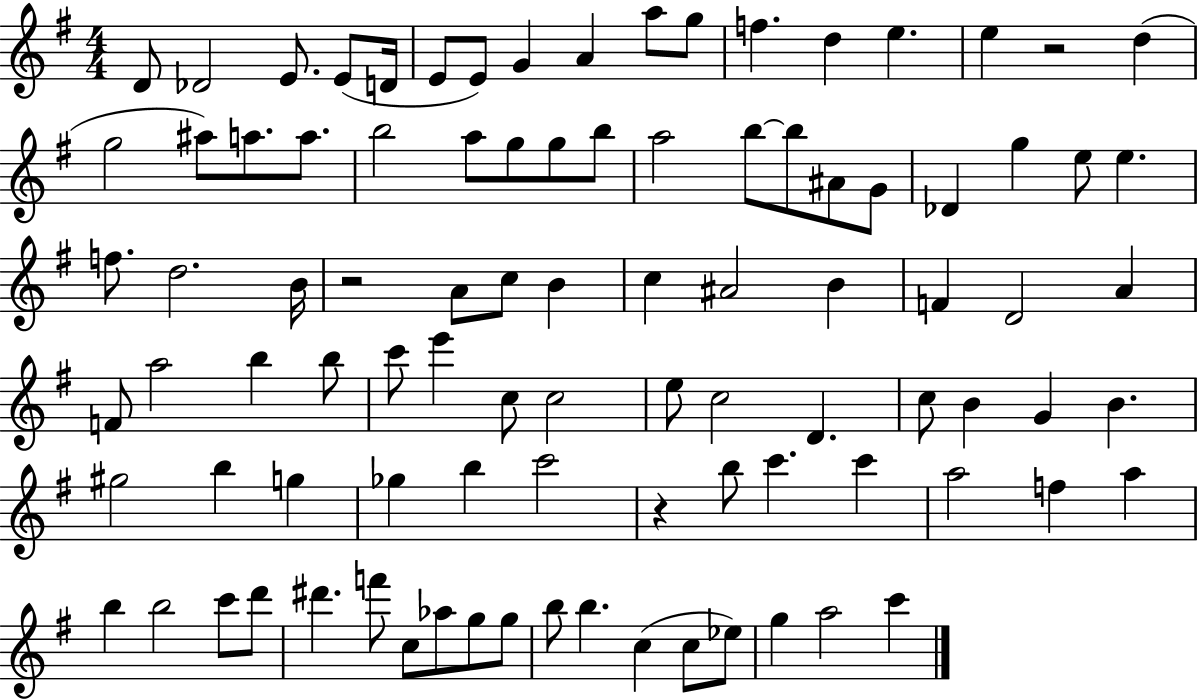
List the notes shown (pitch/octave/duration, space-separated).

D4/e Db4/h E4/e. E4/e D4/s E4/e E4/e G4/q A4/q A5/e G5/e F5/q. D5/q E5/q. E5/q R/h D5/q G5/h A#5/e A5/e. A5/e. B5/h A5/e G5/e G5/e B5/e A5/h B5/e B5/e A#4/e G4/e Db4/q G5/q E5/e E5/q. F5/e. D5/h. B4/s R/h A4/e C5/e B4/q C5/q A#4/h B4/q F4/q D4/h A4/q F4/e A5/h B5/q B5/e C6/e E6/q C5/e C5/h E5/e C5/h D4/q. C5/e B4/q G4/q B4/q. G#5/h B5/q G5/q Gb5/q B5/q C6/h R/q B5/e C6/q. C6/q A5/h F5/q A5/q B5/q B5/h C6/e D6/e D#6/q. F6/e C5/e Ab5/e G5/e G5/e B5/e B5/q. C5/q C5/e Eb5/e G5/q A5/h C6/q